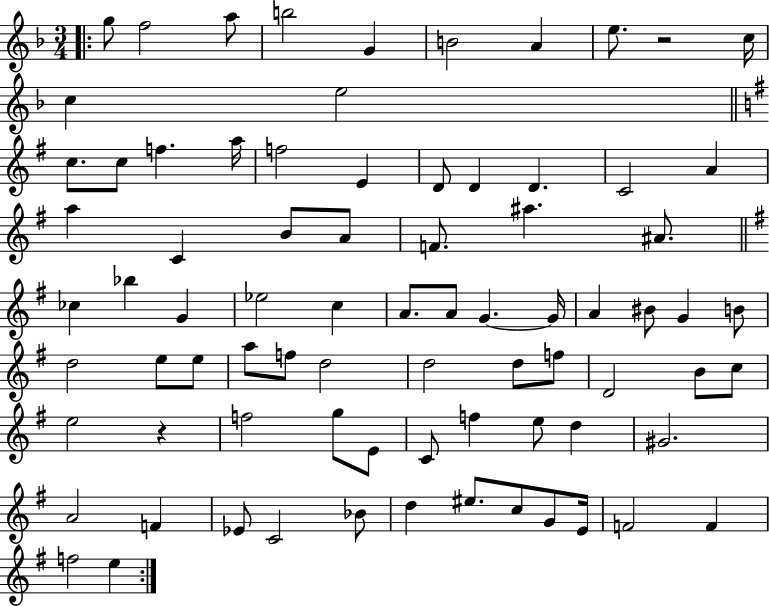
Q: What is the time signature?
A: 3/4